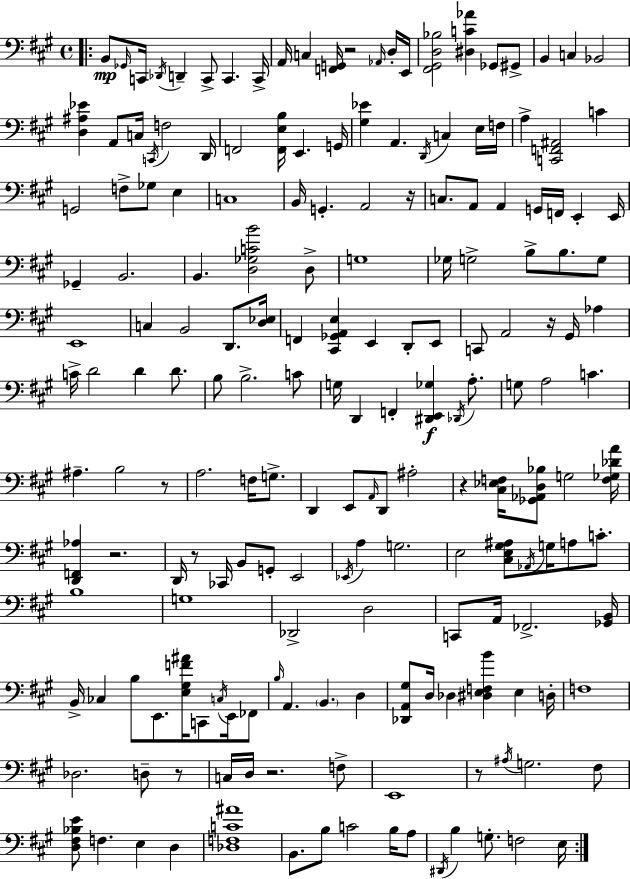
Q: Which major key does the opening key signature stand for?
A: A major